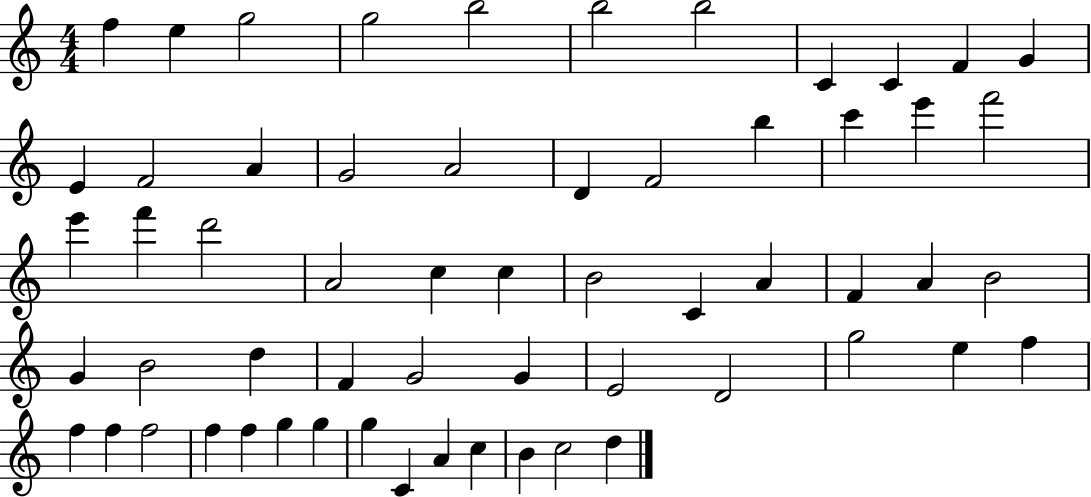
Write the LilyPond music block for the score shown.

{
  \clef treble
  \numericTimeSignature
  \time 4/4
  \key c \major
  f''4 e''4 g''2 | g''2 b''2 | b''2 b''2 | c'4 c'4 f'4 g'4 | \break e'4 f'2 a'4 | g'2 a'2 | d'4 f'2 b''4 | c'''4 e'''4 f'''2 | \break e'''4 f'''4 d'''2 | a'2 c''4 c''4 | b'2 c'4 a'4 | f'4 a'4 b'2 | \break g'4 b'2 d''4 | f'4 g'2 g'4 | e'2 d'2 | g''2 e''4 f''4 | \break f''4 f''4 f''2 | f''4 f''4 g''4 g''4 | g''4 c'4 a'4 c''4 | b'4 c''2 d''4 | \break \bar "|."
}